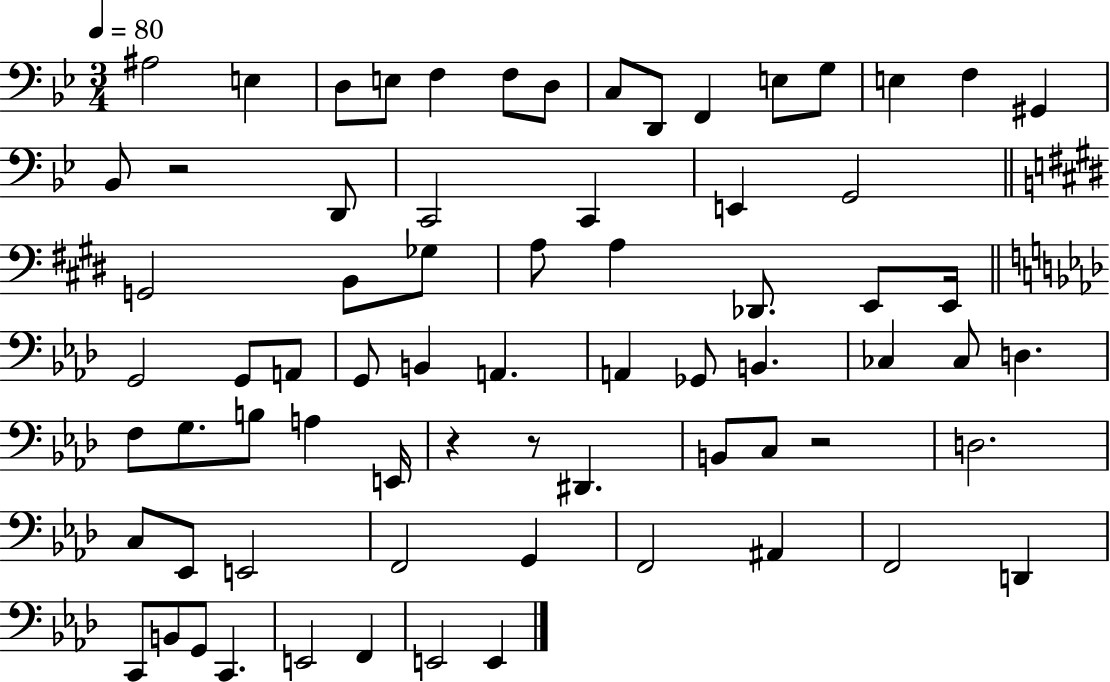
{
  \clef bass
  \numericTimeSignature
  \time 3/4
  \key bes \major
  \tempo 4 = 80
  ais2 e4 | d8 e8 f4 f8 d8 | c8 d,8 f,4 e8 g8 | e4 f4 gis,4 | \break bes,8 r2 d,8 | c,2 c,4 | e,4 g,2 | \bar "||" \break \key e \major g,2 b,8 ges8 | a8 a4 des,8. e,8 e,16 | \bar "||" \break \key f \minor g,2 g,8 a,8 | g,8 b,4 a,4. | a,4 ges,8 b,4. | ces4 ces8 d4. | \break f8 g8. b8 a4 e,16 | r4 r8 dis,4. | b,8 c8 r2 | d2. | \break c8 ees,8 e,2 | f,2 g,4 | f,2 ais,4 | f,2 d,4 | \break c,8 b,8 g,8 c,4. | e,2 f,4 | e,2 e,4 | \bar "|."
}